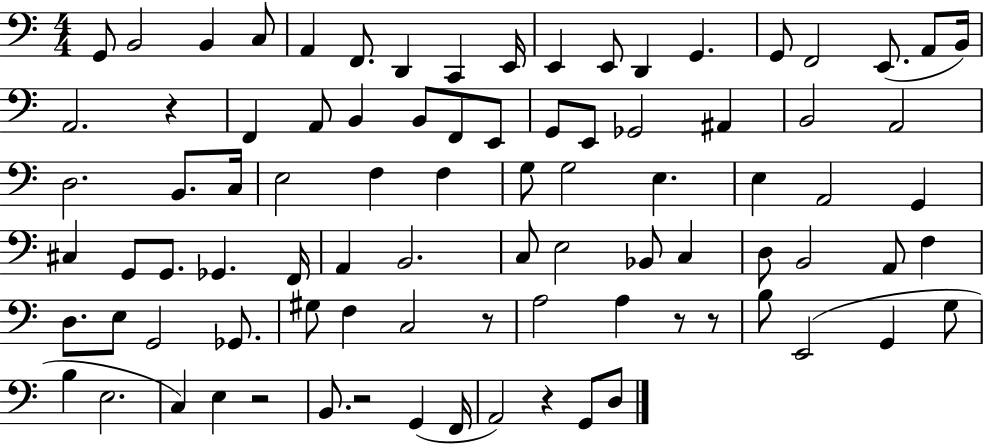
X:1
T:
M:4/4
L:1/8
K:C clef=bass
G,, B,,4 B,,2 C, | A,,2 F,,3/2 D,,2 C,,2 E,,/2 | E,,2 E,, D,,2 G,,3 | G,, F,,4 (E,,3/2 A,, B,,/2) |
A,,6 z2 | F,,2 A,, B,,2 B,, F,, E,, | G,, E,, _G,,4 ^A,,2 | B,,4 A,,4 |
D,6 B,,3/2 C,/2 | E,4 F,2 F,2 | G, G,4 E,3 | E,2 A,,4 G,,2 |
^C,2 G,, G,,3/2 _G,,3 F,,/2 | A,,2 B,,6 | C, E,4 _B,, C,2 | D, B,,4 A,, F,2 |
D,3/2 E, G,,4 _G,,3/2 | ^G, F,2 C,4 z | A,4 A,2 z z | B, (E,,4 G,,2 G, |
B,2 E,6 | C,2) E,2 z4 | B,,3/2 z4 (G,,2 F,,/2 | A,,4) z2 G,, D, |]